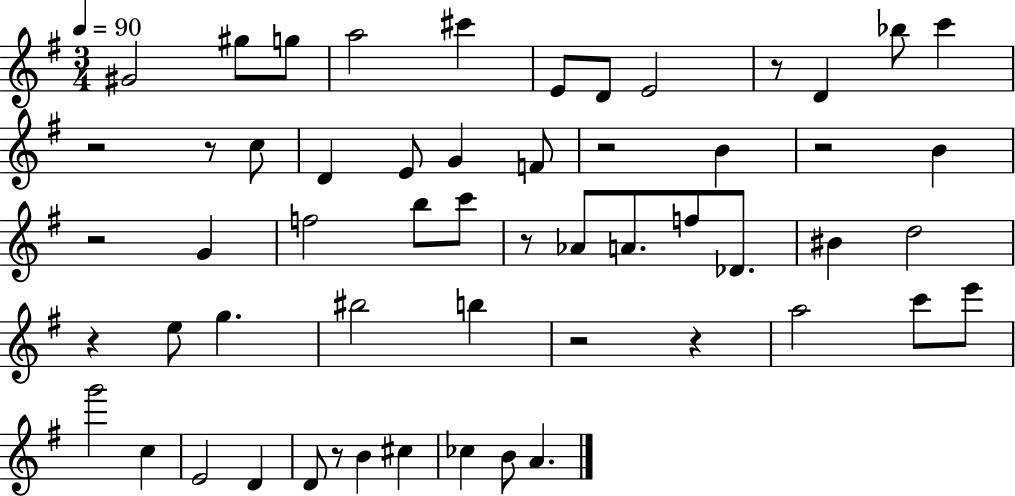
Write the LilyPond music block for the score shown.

{
  \clef treble
  \numericTimeSignature
  \time 3/4
  \key g \major
  \tempo 4 = 90
  gis'2 gis''8 g''8 | a''2 cis'''4 | e'8 d'8 e'2 | r8 d'4 bes''8 c'''4 | \break r2 r8 c''8 | d'4 e'8 g'4 f'8 | r2 b'4 | r2 b'4 | \break r2 g'4 | f''2 b''8 c'''8 | r8 aes'8 a'8. f''8 des'8. | bis'4 d''2 | \break r4 e''8 g''4. | bis''2 b''4 | r2 r4 | a''2 c'''8 e'''8 | \break g'''2 c''4 | e'2 d'4 | d'8 r8 b'4 cis''4 | ces''4 b'8 a'4. | \break \bar "|."
}